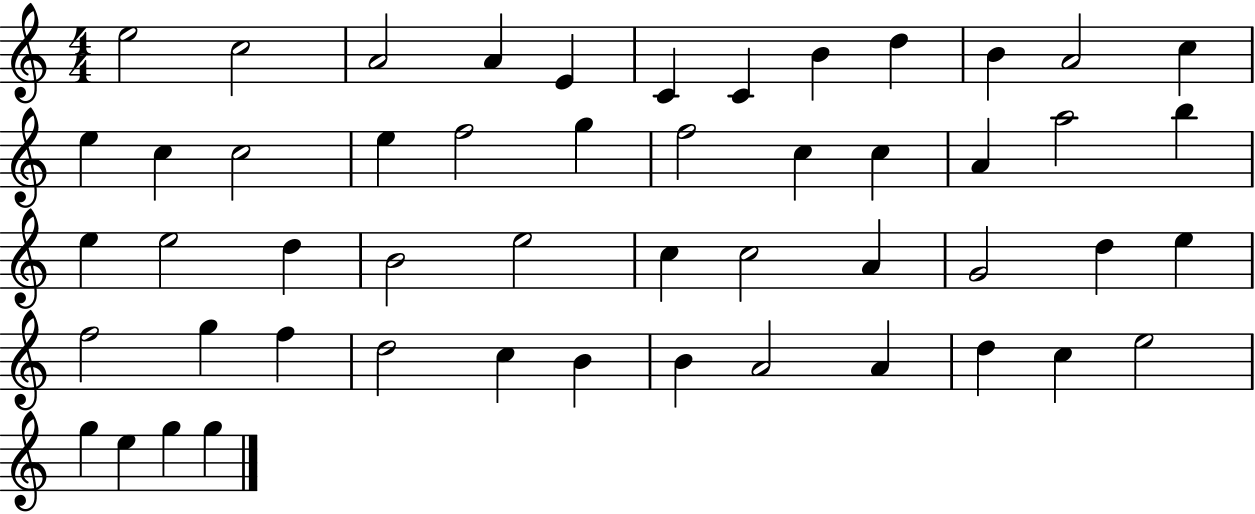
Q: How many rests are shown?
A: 0